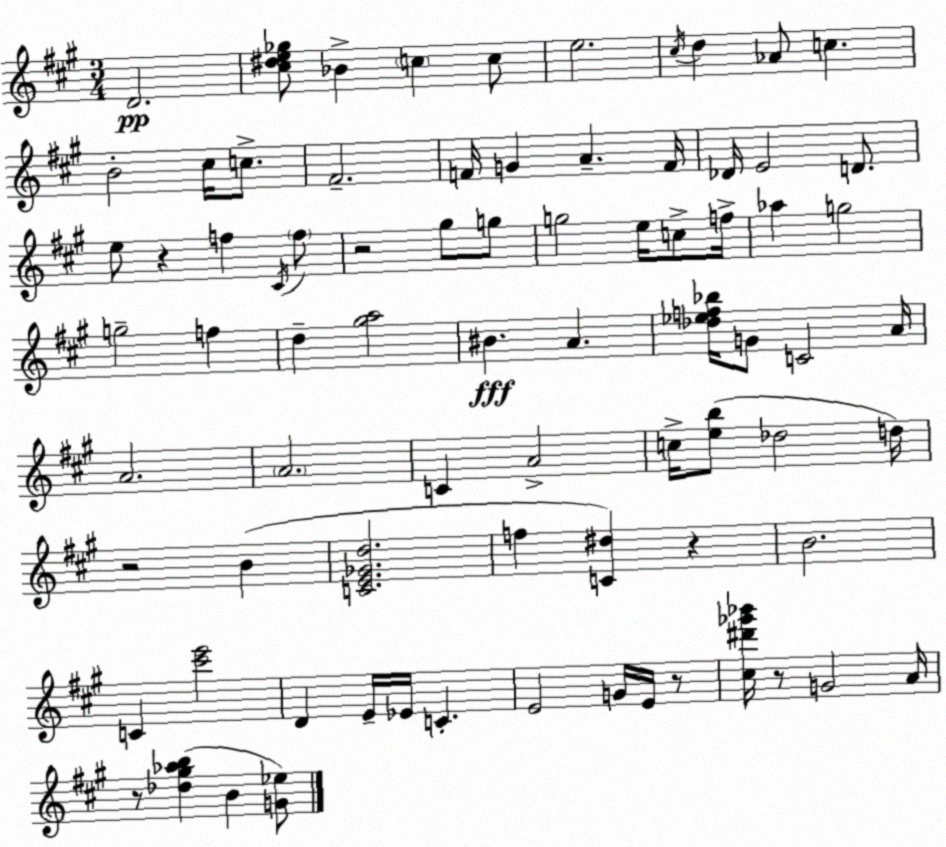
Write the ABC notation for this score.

X:1
T:
M:3/4
L:1/8
K:A
!pp!D6 | [c^de_g] !accent!_B2 =c2 =c | e6 | {/c/2} d2 _A =c3 |
.B4 c/2 !accent!=c3/2 | !tenuto!F6 | =F/2 =G2 !tenuto!A3 =F/2 | _D/2 E4 =D3/2 |
e z2 =f2 {/C/2} =f | z4 g =g | =g4 e/2 !accent!=c !accent!=f/2 | _a2 =g4 |
!tenuto!=g4 =f2 | !tenuto!d2 [ga]4 | !fff!^B3 A3 | [_d_e=f_b]/2 =G =C4 A/2 |
A6 | A6 | =C2 !accent!A4 | !accent!=c/2 ([eb] _d4 =d/2) |
z4 (B2 | [=CE_Gd]6 | =f2 [=C^d]2) z2 | B6 |
=C2 [^c'e']4 | D2 !tenuto!E/2 _E/2 .=C3 | E4 =G/2 E/2 z | [c^d'_g'_b']/2 z =G4 A/2 |
z ([_dg_ab]2 B2 [=G_e]) |]